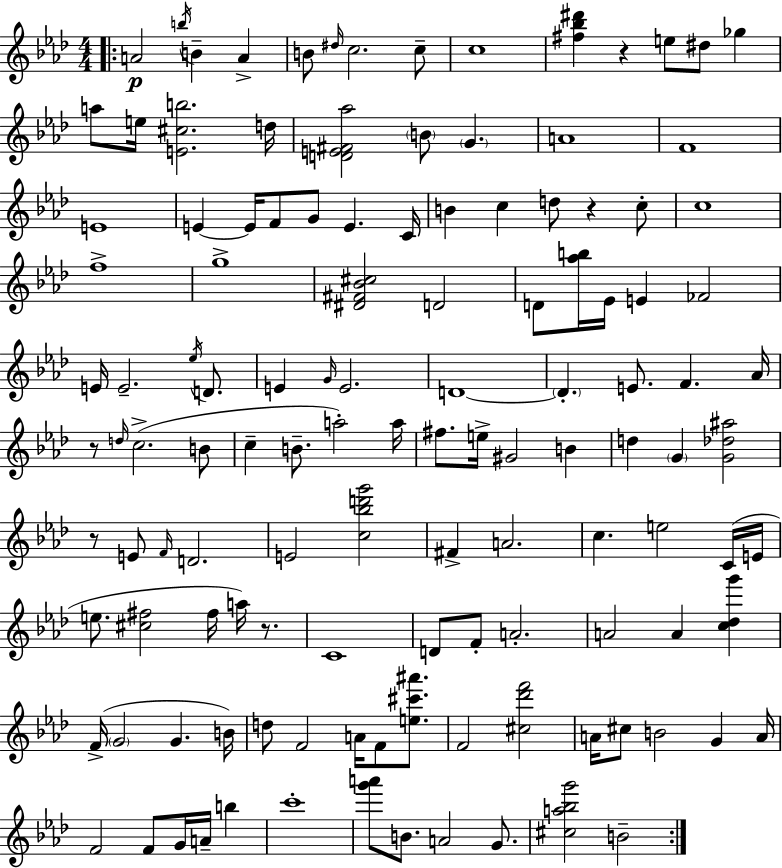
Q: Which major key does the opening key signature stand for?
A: Ab major